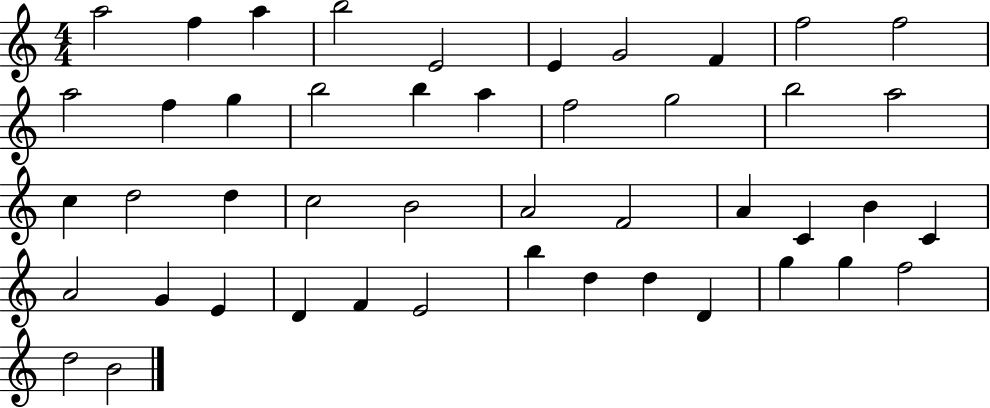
{
  \clef treble
  \numericTimeSignature
  \time 4/4
  \key c \major
  a''2 f''4 a''4 | b''2 e'2 | e'4 g'2 f'4 | f''2 f''2 | \break a''2 f''4 g''4 | b''2 b''4 a''4 | f''2 g''2 | b''2 a''2 | \break c''4 d''2 d''4 | c''2 b'2 | a'2 f'2 | a'4 c'4 b'4 c'4 | \break a'2 g'4 e'4 | d'4 f'4 e'2 | b''4 d''4 d''4 d'4 | g''4 g''4 f''2 | \break d''2 b'2 | \bar "|."
}